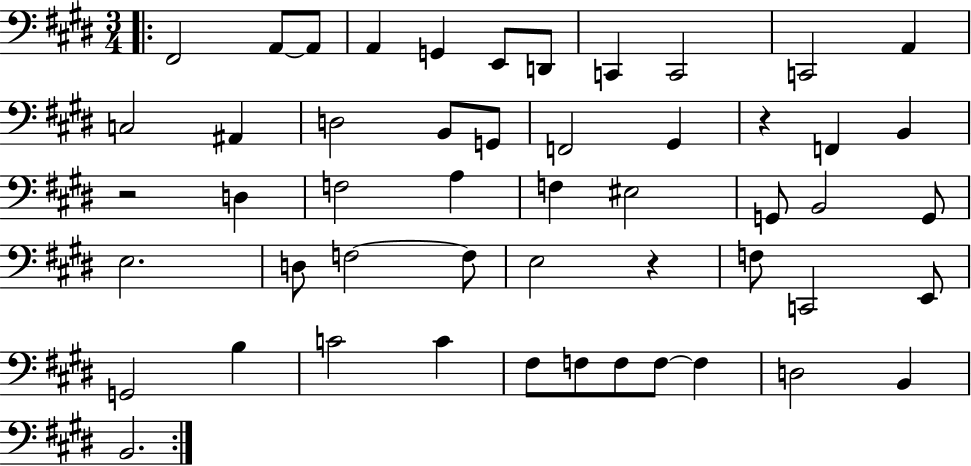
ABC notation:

X:1
T:
M:3/4
L:1/8
K:E clef=bass
|: F,,4 A,,- A,, | A,,2 =G,,2 E,, =D,, | =C,,2 =C,,4 | =C,,4 A,,2 |
=C,4 ^A,,2 | =D,4 B,, =G,, | =F,,4 G,,2 | z2 =F,,2 B,,2 |
z4 =D,2 | =F,4 A,2 | =F,2 ^E,4 | =G,, B,,4 =G,, |
E,6 | =D, =F,4- =F, | E,4 z2 | =F, =C,,4 E,, |
=G,,4 B,2 | =C4 =C2 | F, =F, =F, =F,- =F,2 | =D,4 B,,2 |
B,,6 :|